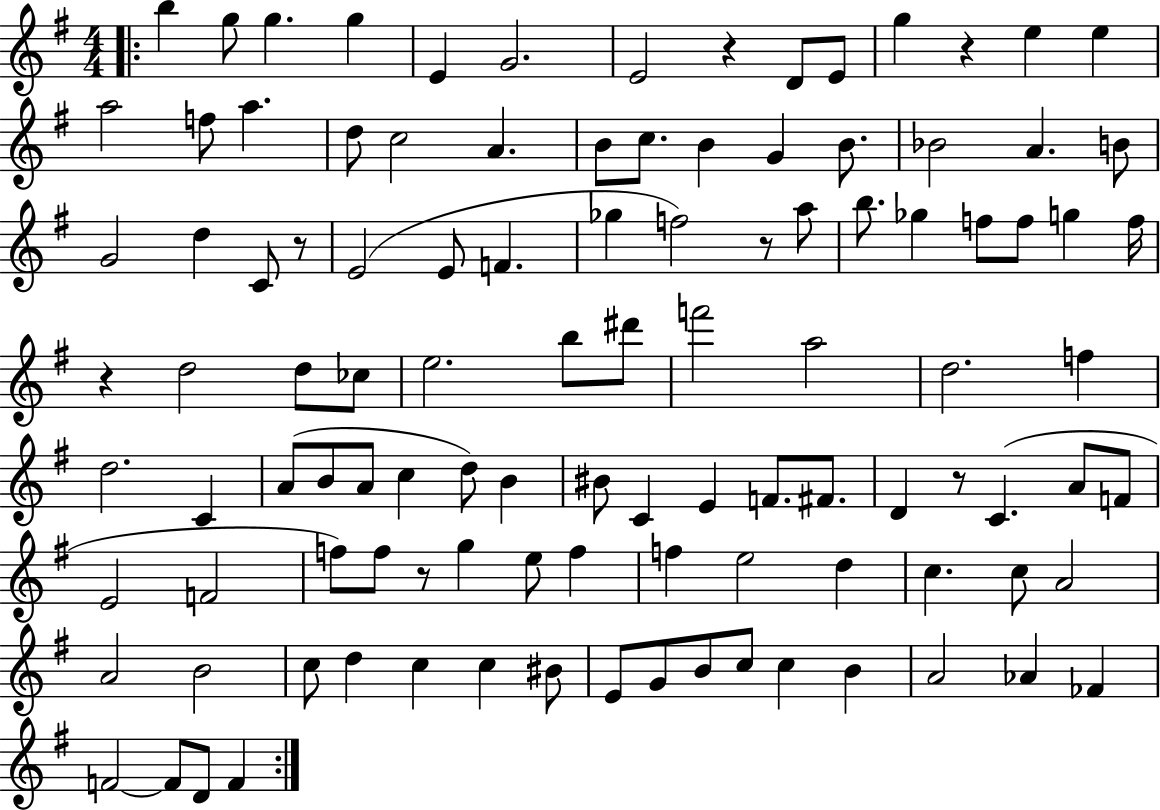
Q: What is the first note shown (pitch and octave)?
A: B5